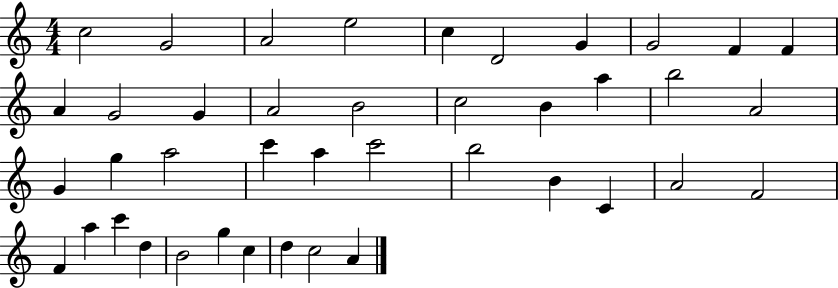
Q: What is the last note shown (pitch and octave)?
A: A4